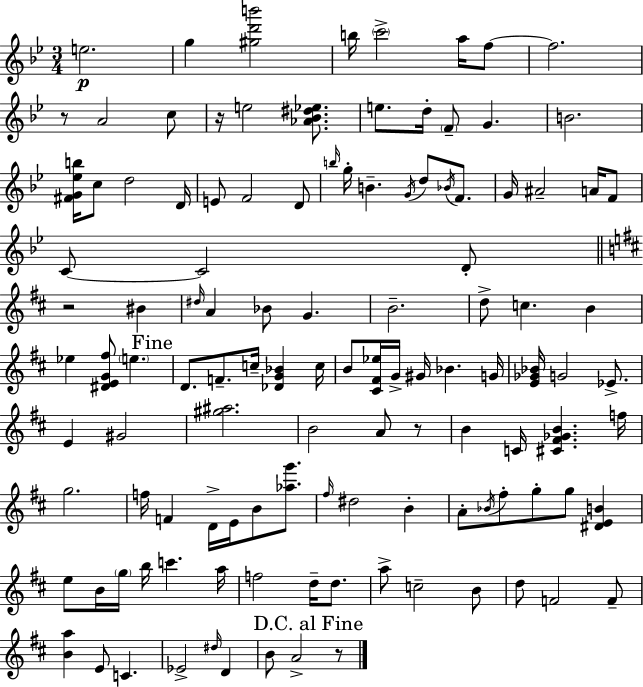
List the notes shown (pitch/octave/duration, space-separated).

E5/h. G5/q [G#5,D6,B6]/h B5/s C6/h A5/s F5/e F5/h. R/e A4/h C5/e R/s E5/h [Ab4,Bb4,D#5,Eb5]/e. E5/e. D5/s F4/e G4/q. B4/h. [F#4,G4,Eb5,B5]/s C5/e D5/h D4/s E4/e F4/h D4/e {B5/s} G5/s B4/q. {G4/s} D5/e {Bb4/s} F4/e. G4/s A#4/h A4/s F4/e C4/e C4/h D4/e R/h B#4/q {D#5/s} A4/q Bb4/e G4/q. B4/h. D5/e C5/q. B4/q Eb5/q [D#4,E4,G4,F#5]/e E5/q. D4/e. F4/e. C5/s [Db4,G4,Bb4]/q C5/s B4/e [C#4,F#4,Eb5]/s G4/s G#4/s Bb4/q. G4/s [E4,Gb4,Bb4]/s G4/h Eb4/e. E4/q G#4/h [G#5,A#5]/h. B4/h A4/e R/e B4/q C4/s [C#4,F#4,Gb4,B4]/q. F5/s G5/h. F5/s F4/q D4/s E4/s B4/e [Ab5,G6]/e. {F#5/s} D#5/h B4/q A4/e {Bb4/s} F#5/e G5/e G5/e [D#4,E4,B4]/q E5/e B4/s G5/s B5/s C6/q. A5/s F5/h D5/s D5/e. A5/e C5/h B4/e D5/e F4/h F4/e [B4,A5]/q E4/e C4/q. Eb4/h {D#5/s} D4/q B4/e A4/h R/e